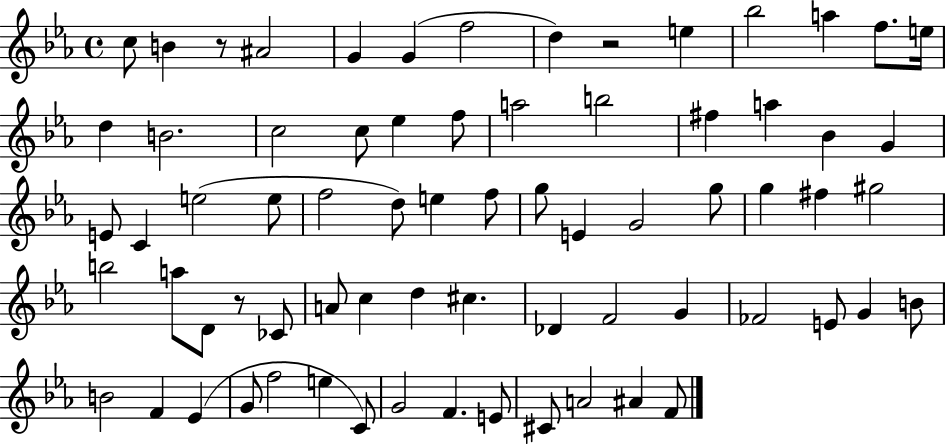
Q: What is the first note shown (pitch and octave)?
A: C5